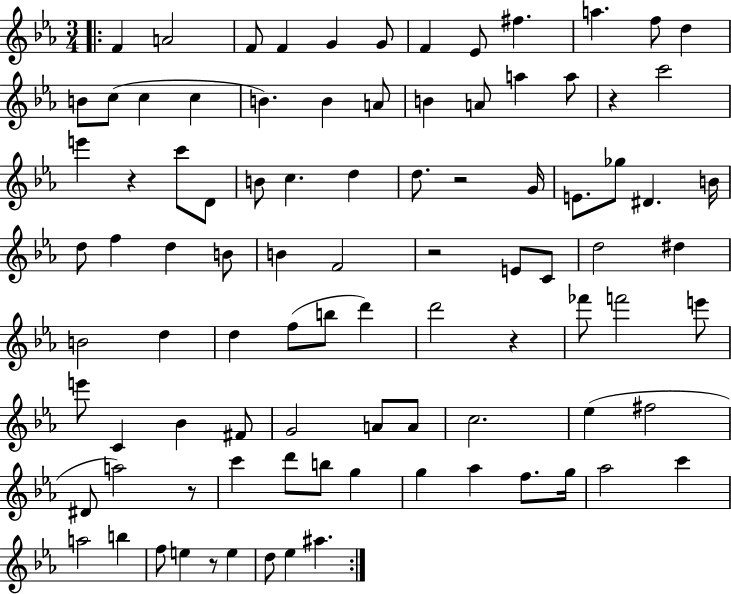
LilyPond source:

{
  \clef treble
  \numericTimeSignature
  \time 3/4
  \key ees \major
  \repeat volta 2 { \bar ".|:" f'4 a'2 | f'8 f'4 g'4 g'8 | f'4 ees'8 fis''4. | a''4. f''8 d''4 | \break b'8 c''8( c''4 c''4 | b'4.) b'4 a'8 | b'4 a'8 a''4 a''8 | r4 c'''2 | \break e'''4 r4 c'''8 d'8 | b'8 c''4. d''4 | d''8. r2 g'16 | e'8. ges''8 dis'4. b'16 | \break d''8 f''4 d''4 b'8 | b'4 f'2 | r2 e'8 c'8 | d''2 dis''4 | \break b'2 d''4 | d''4 f''8( b''8 d'''4) | d'''2 r4 | fes'''8 f'''2 e'''8 | \break e'''8 c'4 bes'4 fis'8 | g'2 a'8 a'8 | c''2. | ees''4( fis''2 | \break dis'8 a''2) r8 | c'''4 d'''8 b''8 g''4 | g''4 aes''4 f''8. g''16 | aes''2 c'''4 | \break a''2 b''4 | f''8 e''4 r8 e''4 | d''8 ees''4 ais''4. | }
}